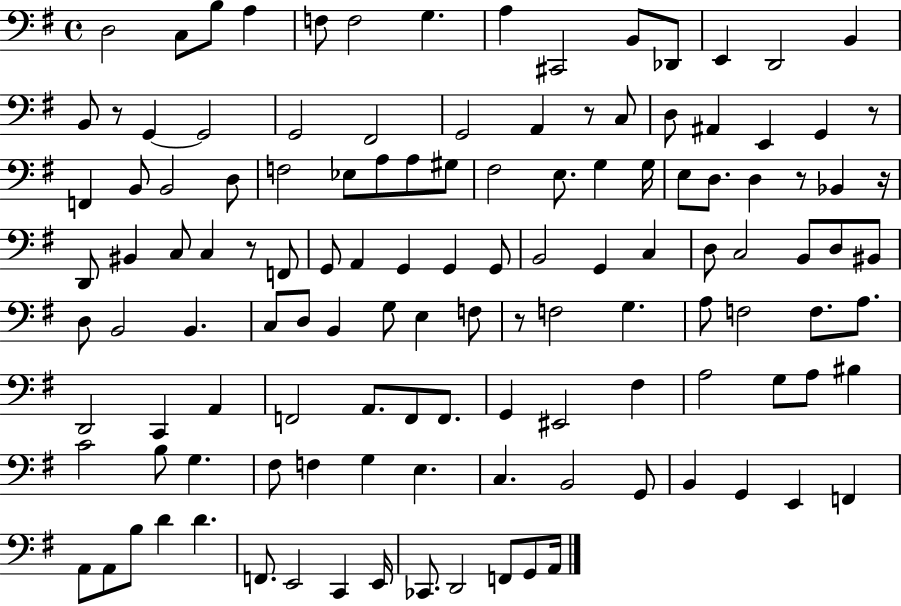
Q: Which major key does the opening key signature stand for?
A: G major